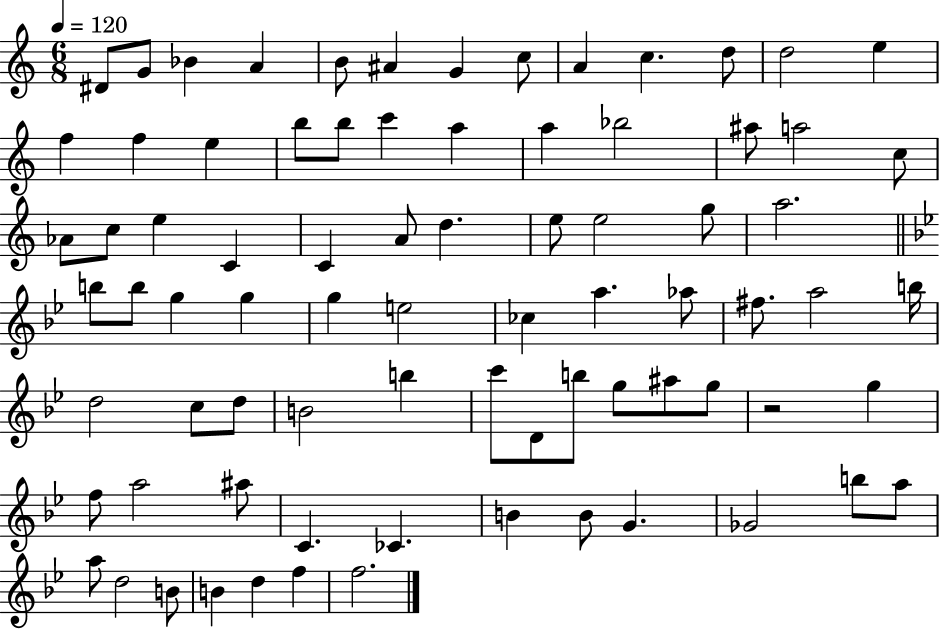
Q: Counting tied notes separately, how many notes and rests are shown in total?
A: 79